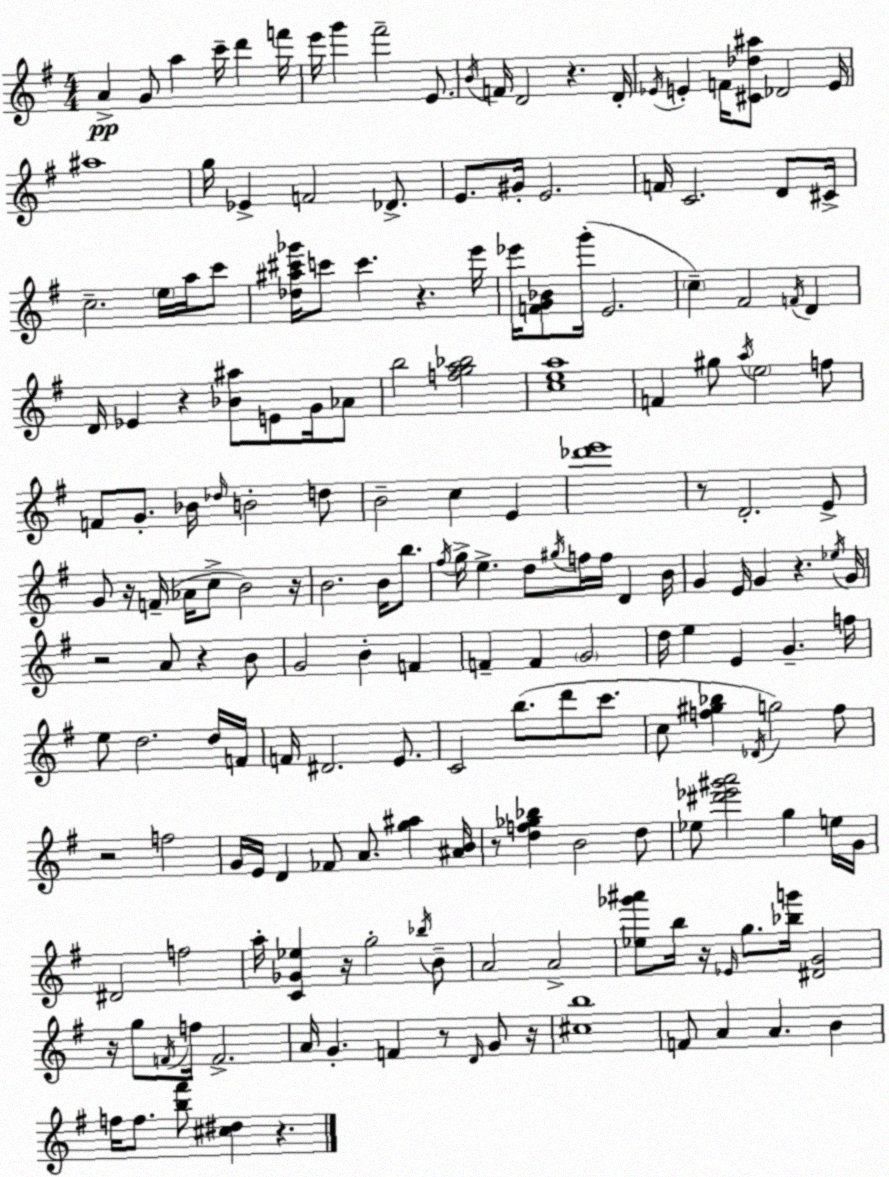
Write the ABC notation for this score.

X:1
T:
M:4/4
L:1/8
K:G
!pp!!accent!A2 G a2 !tenuto!c'/2 d'2 =f'/2 | e'/2 g'2 !tenuto!f'4 E3/2 | {/B/2} =F/2 D4 z3 .D/2 | {/_E/2} .=E2 =F/2 [^C_d^a] _D4 =E/2 |
^a8 | g/2 !accent!_E2 =F4 !accent!_D3/2 | E3/2 .^G/2 E6 | =F/2 C6 D !accent!^C/2 |
!tenuto!c6 e/2 a/2 c' | [_d^a^c'_g']/2 =c' =c'3 z3 e'/2 | _e'/2 [=FG_B] (.g'/2 =E6 | !tenuto!c2) F4 {/=F/2} D2 |
D/2 _E2 z2 [_B^a] =E G/2 _A | b4 [=fga_b]4 | [cea]8 | =F2 ^g {/a/2} e4 =f |
=F .G3/2 _B/2 {_d/2} .=B4 =d | !tenuto!B4 c2 E2 | [_d'e']8 | z .D6 !accent!E |
G z/2 (!tenuto!=F/2 _A/2 !accent!c B4) z/2 | B6 B/2 b3/2 | {/f/2} !accent!g/2 !accent!e3 d {/^g/2} =f/2 =f/2 D2 B/2 | G2 E/2 G2 z3 {/_e/2} G/2 |
z4 A z2 B | G4 .B2 =F2 | !tenuto!=F2 =F2 G4 | d/2 e2 E2 !tenuto!G3 =f/2 |
e d6 d/2 =F/2 | =F/2 ^D6 E3/2 | C4 (b3/2 d' c'3/2 | c [=f^g_b]2 {/_D/2} =g4) =f |
z4 =f4 | G/2 E/2 D2 _F A3/2 [g^a]2 [^AB]/2 | z [d=f_g_b]2 =B4 d | _e [^d'_e'^g'a']4 =g2 =e/2 =G/2 |
^D4 =f4 | .a/2 [C_G_e]2 z/2 .=g4 {/_b/2} !tenuto!=B | A4 !accent!A4 | [_e_g'^a'] b/2 z/2 {_E/2} =g3/2 [_b=g']/2 [^D=G]4 |
z/2 g {/=F/2} =f/2 !accent!=F6 | A/2 .G3 =F2 z {D/2} G z/2 | [^cb]8 | =F A2 A3 B2 |
=f/2 =f3/2 [b^f'] [^c^d]2 z3 |]